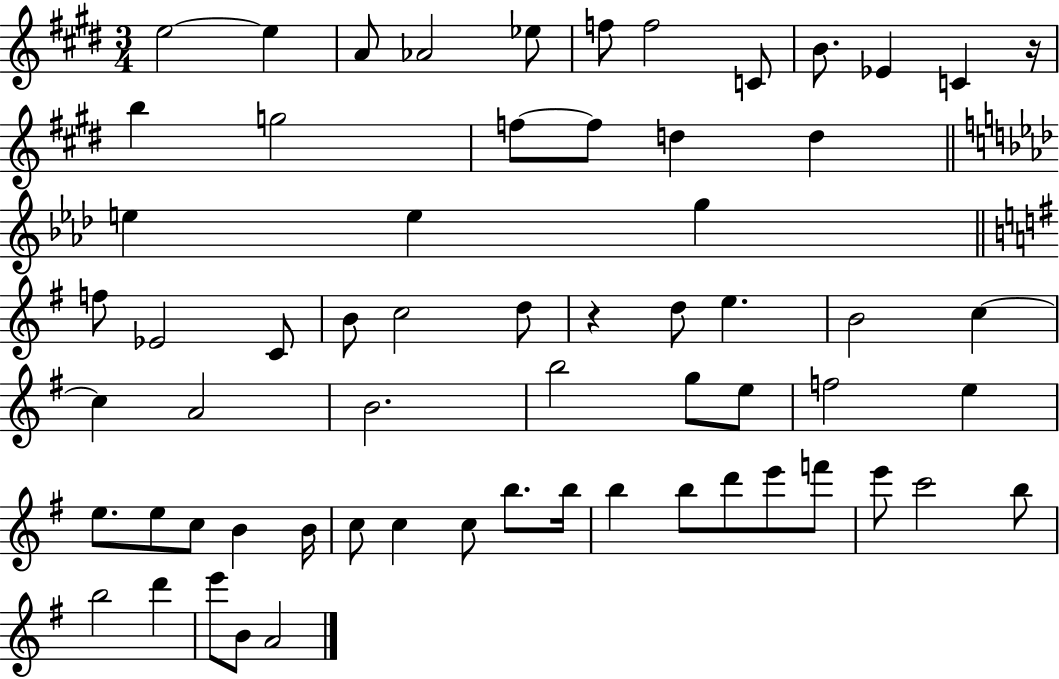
E5/h E5/q A4/e Ab4/h Eb5/e F5/e F5/h C4/e B4/e. Eb4/q C4/q R/s B5/q G5/h F5/e F5/e D5/q D5/q E5/q E5/q G5/q F5/e Eb4/h C4/e B4/e C5/h D5/e R/q D5/e E5/q. B4/h C5/q C5/q A4/h B4/h. B5/h G5/e E5/e F5/h E5/q E5/e. E5/e C5/e B4/q B4/s C5/e C5/q C5/e B5/e. B5/s B5/q B5/e D6/e E6/e F6/e E6/e C6/h B5/e B5/h D6/q E6/e B4/e A4/h